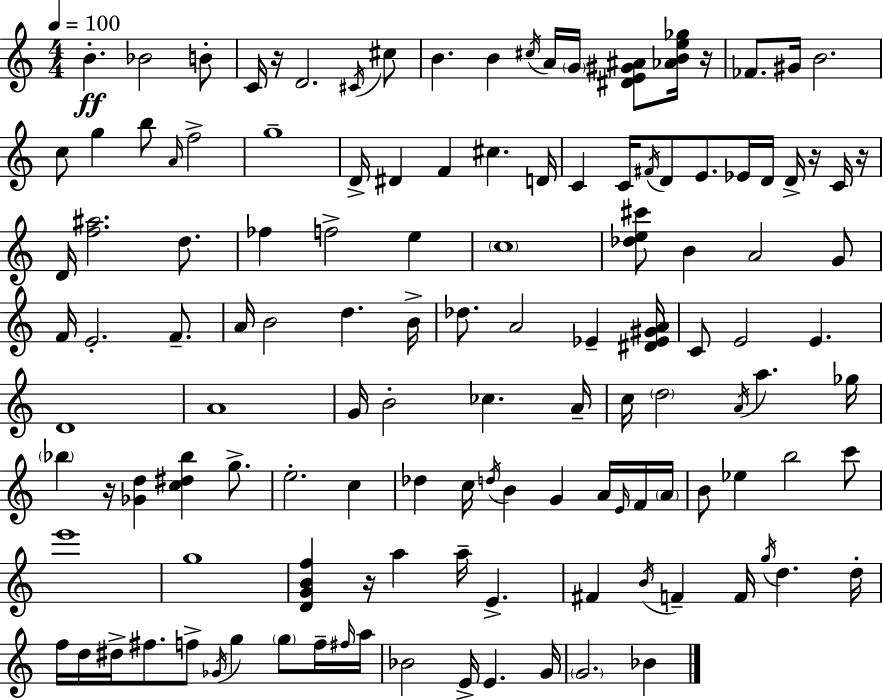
B4/q. Bb4/h B4/e C4/s R/s D4/h. {C#4/s} C#5/e B4/q. B4/q {C#5/s} A4/s G4/s [D#4,E4,G#4,A#4]/e [Ab4,B4,E5,Gb5]/s R/s Fb4/e. G#4/s B4/h. C5/e G5/q B5/e {A4/s} F5/h G5/w D4/s D#4/q F4/q C#5/q. D4/s C4/q C4/s {F#4/s} D4/e E4/e. Eb4/s D4/s D4/s R/s C4/s R/s D4/s [F5,A#5]/h. D5/e. Fb5/q F5/h E5/q C5/w [Db5,E5,C#6]/e B4/q A4/h G4/e F4/s E4/h. F4/e. A4/s B4/h D5/q. B4/s Db5/e. A4/h Eb4/q [D#4,Eb4,G#4,A4]/s C4/e E4/h E4/q. D4/w A4/w G4/s B4/h Cb5/q. A4/s C5/s D5/h {A4/s} A5/q. Gb5/s Bb5/q R/s [Gb4,D5]/q [C5,D#5,Bb5]/q G5/e. E5/h. C5/q Db5/q C5/s {D5/s} B4/q G4/q A4/s {E4/s} F4/s A4/s B4/e Eb5/q B5/h C6/e E6/w G5/w [D4,G4,B4,F5]/q R/s A5/q A5/s E4/q. F#4/q {B4/s} F4/q F4/s {G5/s} D5/q. D5/s F5/s D5/s D#5/s F#5/e. F5/e {Gb4/s} G5/q G5/e F5/s {F#5/s} A5/s Bb4/h E4/s E4/q. G4/s G4/h. Bb4/q